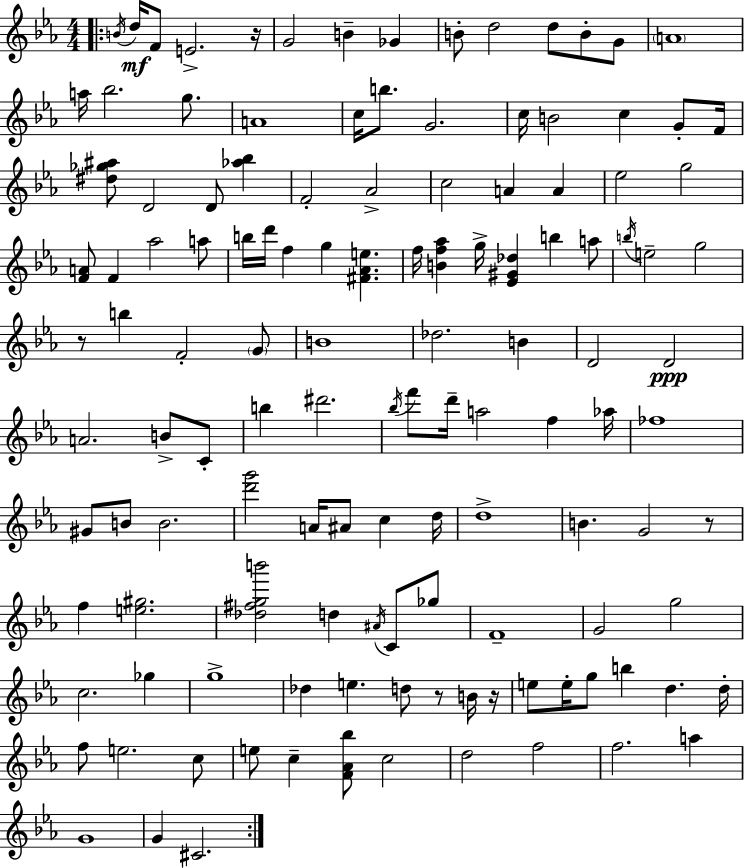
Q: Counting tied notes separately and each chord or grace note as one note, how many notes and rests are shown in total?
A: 127